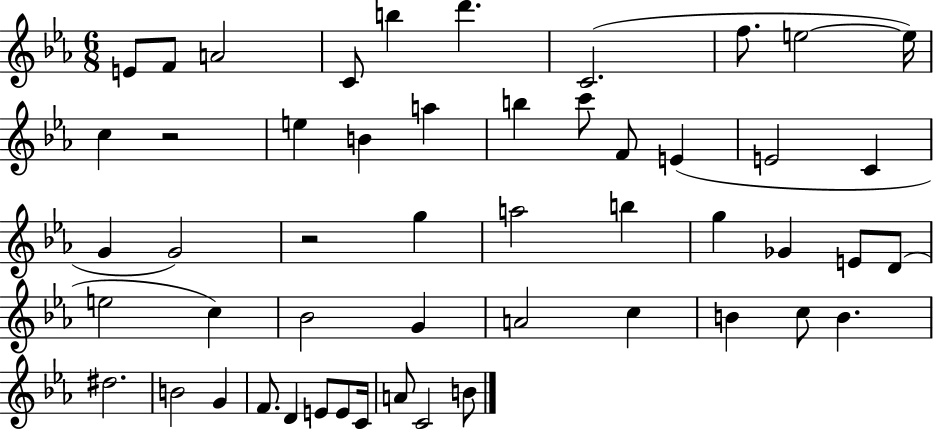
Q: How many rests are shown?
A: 2